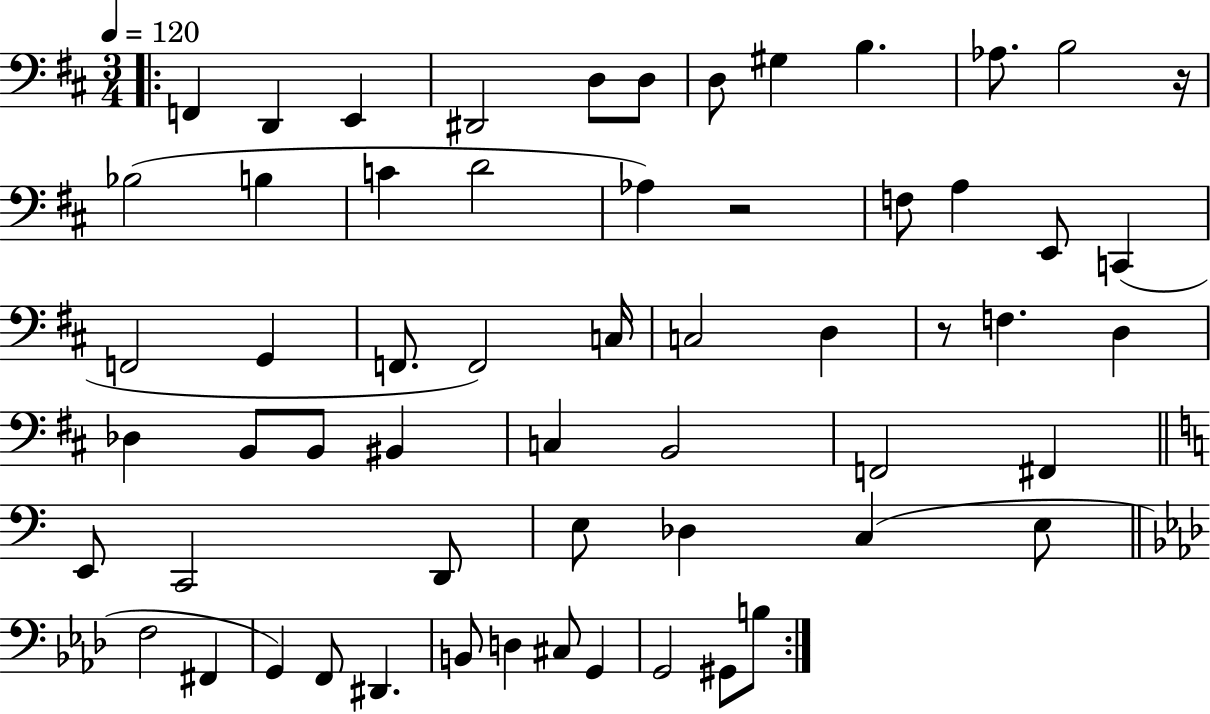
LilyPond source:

{
  \clef bass
  \numericTimeSignature
  \time 3/4
  \key d \major
  \tempo 4 = 120
  \repeat volta 2 { \bar ".|:" f,4 d,4 e,4 | dis,2 d8 d8 | d8 gis4 b4. | aes8. b2 r16 | \break bes2( b4 | c'4 d'2 | aes4) r2 | f8 a4 e,8 c,4( | \break f,2 g,4 | f,8. f,2) c16 | c2 d4 | r8 f4. d4 | \break des4 b,8 b,8 bis,4 | c4 b,2 | f,2 fis,4 | \bar "||" \break \key a \minor e,8 c,2 d,8 | e8 des4 c4( e8 | \bar "||" \break \key aes \major f2 fis,4 | g,4) f,8 dis,4. | b,8 d4 cis8 g,4 | g,2 gis,8 b8 | \break }
}